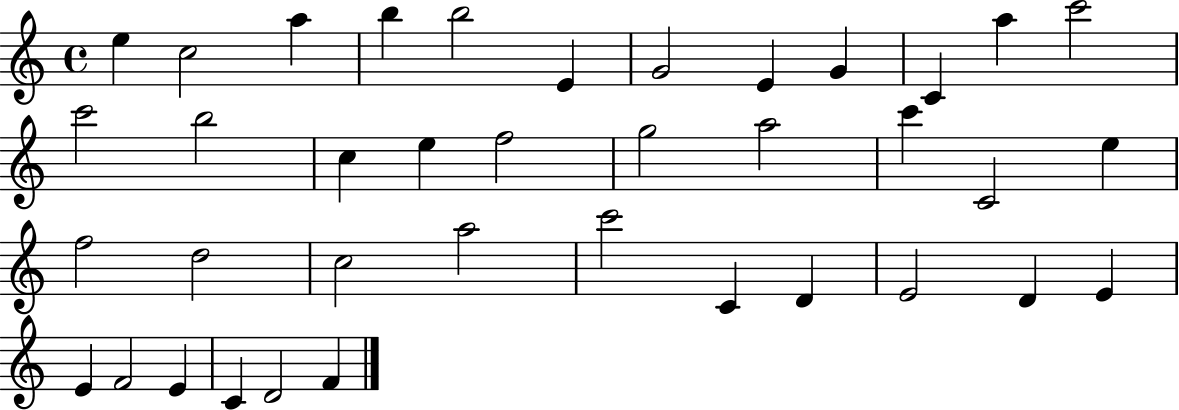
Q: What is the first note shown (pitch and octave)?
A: E5